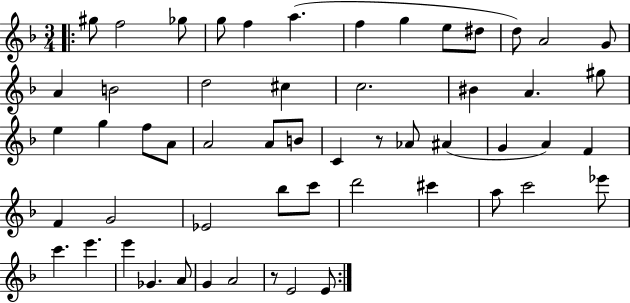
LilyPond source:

{
  \clef treble
  \numericTimeSignature
  \time 3/4
  \key f \major
  \repeat volta 2 { \bar ".|:" gis''8 f''2 ges''8 | g''8 f''4 a''4.( | f''4 g''4 e''8 dis''8 | d''8) a'2 g'8 | \break a'4 b'2 | d''2 cis''4 | c''2. | bis'4 a'4. gis''8 | \break e''4 g''4 f''8 a'8 | a'2 a'8 b'8 | c'4 r8 aes'8 ais'4( | g'4 a'4) f'4 | \break f'4 g'2 | ees'2 bes''8 c'''8 | d'''2 cis'''4 | a''8 c'''2 ees'''8 | \break c'''4. e'''4. | e'''4 ges'4. a'8 | g'4 a'2 | r8 e'2 e'8 | \break }
}